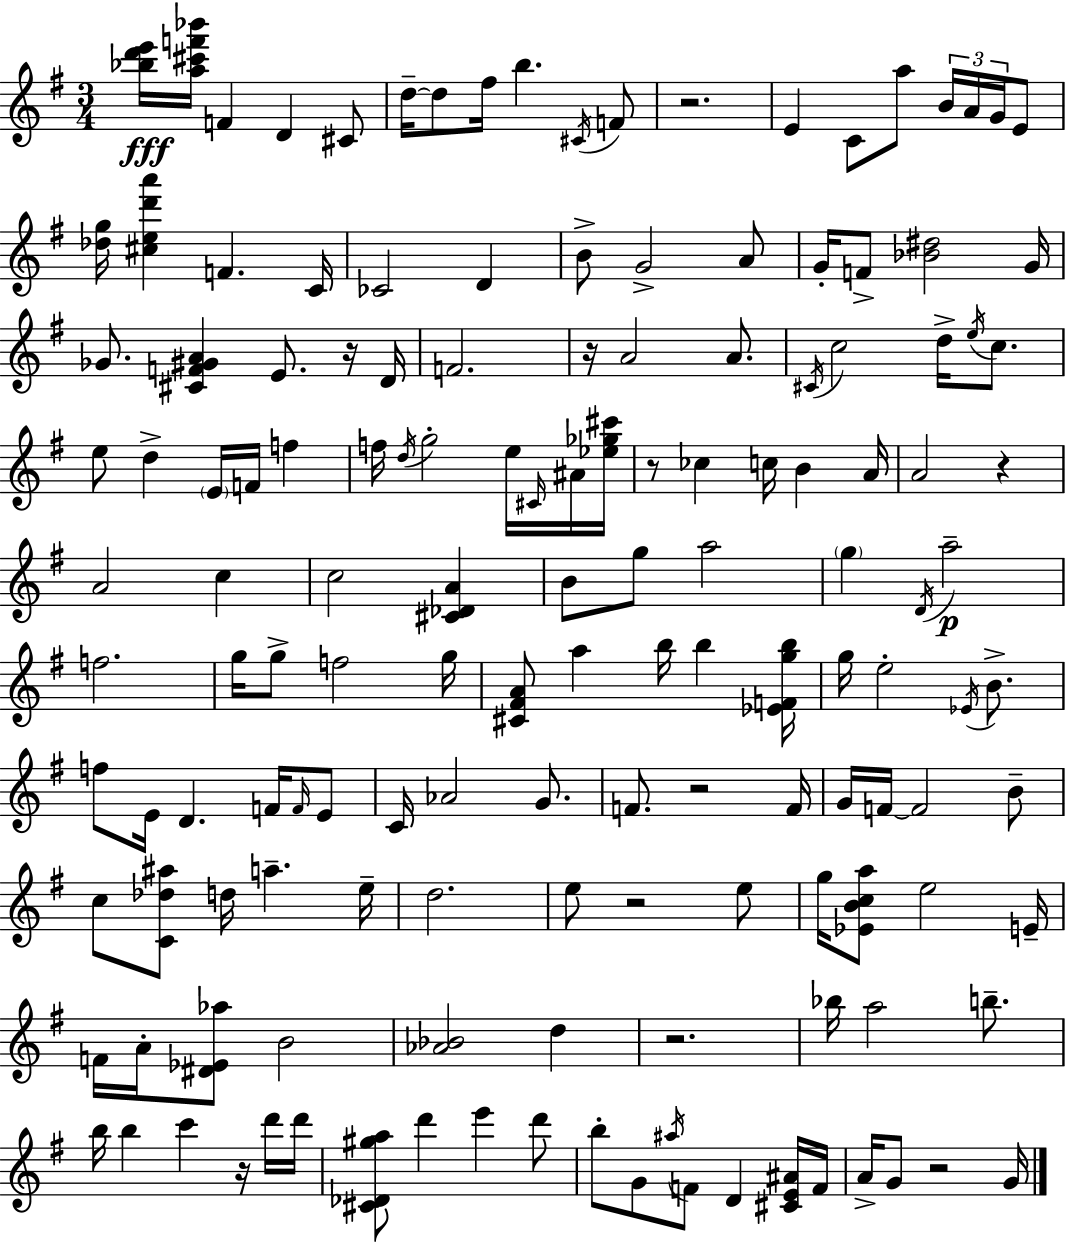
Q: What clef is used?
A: treble